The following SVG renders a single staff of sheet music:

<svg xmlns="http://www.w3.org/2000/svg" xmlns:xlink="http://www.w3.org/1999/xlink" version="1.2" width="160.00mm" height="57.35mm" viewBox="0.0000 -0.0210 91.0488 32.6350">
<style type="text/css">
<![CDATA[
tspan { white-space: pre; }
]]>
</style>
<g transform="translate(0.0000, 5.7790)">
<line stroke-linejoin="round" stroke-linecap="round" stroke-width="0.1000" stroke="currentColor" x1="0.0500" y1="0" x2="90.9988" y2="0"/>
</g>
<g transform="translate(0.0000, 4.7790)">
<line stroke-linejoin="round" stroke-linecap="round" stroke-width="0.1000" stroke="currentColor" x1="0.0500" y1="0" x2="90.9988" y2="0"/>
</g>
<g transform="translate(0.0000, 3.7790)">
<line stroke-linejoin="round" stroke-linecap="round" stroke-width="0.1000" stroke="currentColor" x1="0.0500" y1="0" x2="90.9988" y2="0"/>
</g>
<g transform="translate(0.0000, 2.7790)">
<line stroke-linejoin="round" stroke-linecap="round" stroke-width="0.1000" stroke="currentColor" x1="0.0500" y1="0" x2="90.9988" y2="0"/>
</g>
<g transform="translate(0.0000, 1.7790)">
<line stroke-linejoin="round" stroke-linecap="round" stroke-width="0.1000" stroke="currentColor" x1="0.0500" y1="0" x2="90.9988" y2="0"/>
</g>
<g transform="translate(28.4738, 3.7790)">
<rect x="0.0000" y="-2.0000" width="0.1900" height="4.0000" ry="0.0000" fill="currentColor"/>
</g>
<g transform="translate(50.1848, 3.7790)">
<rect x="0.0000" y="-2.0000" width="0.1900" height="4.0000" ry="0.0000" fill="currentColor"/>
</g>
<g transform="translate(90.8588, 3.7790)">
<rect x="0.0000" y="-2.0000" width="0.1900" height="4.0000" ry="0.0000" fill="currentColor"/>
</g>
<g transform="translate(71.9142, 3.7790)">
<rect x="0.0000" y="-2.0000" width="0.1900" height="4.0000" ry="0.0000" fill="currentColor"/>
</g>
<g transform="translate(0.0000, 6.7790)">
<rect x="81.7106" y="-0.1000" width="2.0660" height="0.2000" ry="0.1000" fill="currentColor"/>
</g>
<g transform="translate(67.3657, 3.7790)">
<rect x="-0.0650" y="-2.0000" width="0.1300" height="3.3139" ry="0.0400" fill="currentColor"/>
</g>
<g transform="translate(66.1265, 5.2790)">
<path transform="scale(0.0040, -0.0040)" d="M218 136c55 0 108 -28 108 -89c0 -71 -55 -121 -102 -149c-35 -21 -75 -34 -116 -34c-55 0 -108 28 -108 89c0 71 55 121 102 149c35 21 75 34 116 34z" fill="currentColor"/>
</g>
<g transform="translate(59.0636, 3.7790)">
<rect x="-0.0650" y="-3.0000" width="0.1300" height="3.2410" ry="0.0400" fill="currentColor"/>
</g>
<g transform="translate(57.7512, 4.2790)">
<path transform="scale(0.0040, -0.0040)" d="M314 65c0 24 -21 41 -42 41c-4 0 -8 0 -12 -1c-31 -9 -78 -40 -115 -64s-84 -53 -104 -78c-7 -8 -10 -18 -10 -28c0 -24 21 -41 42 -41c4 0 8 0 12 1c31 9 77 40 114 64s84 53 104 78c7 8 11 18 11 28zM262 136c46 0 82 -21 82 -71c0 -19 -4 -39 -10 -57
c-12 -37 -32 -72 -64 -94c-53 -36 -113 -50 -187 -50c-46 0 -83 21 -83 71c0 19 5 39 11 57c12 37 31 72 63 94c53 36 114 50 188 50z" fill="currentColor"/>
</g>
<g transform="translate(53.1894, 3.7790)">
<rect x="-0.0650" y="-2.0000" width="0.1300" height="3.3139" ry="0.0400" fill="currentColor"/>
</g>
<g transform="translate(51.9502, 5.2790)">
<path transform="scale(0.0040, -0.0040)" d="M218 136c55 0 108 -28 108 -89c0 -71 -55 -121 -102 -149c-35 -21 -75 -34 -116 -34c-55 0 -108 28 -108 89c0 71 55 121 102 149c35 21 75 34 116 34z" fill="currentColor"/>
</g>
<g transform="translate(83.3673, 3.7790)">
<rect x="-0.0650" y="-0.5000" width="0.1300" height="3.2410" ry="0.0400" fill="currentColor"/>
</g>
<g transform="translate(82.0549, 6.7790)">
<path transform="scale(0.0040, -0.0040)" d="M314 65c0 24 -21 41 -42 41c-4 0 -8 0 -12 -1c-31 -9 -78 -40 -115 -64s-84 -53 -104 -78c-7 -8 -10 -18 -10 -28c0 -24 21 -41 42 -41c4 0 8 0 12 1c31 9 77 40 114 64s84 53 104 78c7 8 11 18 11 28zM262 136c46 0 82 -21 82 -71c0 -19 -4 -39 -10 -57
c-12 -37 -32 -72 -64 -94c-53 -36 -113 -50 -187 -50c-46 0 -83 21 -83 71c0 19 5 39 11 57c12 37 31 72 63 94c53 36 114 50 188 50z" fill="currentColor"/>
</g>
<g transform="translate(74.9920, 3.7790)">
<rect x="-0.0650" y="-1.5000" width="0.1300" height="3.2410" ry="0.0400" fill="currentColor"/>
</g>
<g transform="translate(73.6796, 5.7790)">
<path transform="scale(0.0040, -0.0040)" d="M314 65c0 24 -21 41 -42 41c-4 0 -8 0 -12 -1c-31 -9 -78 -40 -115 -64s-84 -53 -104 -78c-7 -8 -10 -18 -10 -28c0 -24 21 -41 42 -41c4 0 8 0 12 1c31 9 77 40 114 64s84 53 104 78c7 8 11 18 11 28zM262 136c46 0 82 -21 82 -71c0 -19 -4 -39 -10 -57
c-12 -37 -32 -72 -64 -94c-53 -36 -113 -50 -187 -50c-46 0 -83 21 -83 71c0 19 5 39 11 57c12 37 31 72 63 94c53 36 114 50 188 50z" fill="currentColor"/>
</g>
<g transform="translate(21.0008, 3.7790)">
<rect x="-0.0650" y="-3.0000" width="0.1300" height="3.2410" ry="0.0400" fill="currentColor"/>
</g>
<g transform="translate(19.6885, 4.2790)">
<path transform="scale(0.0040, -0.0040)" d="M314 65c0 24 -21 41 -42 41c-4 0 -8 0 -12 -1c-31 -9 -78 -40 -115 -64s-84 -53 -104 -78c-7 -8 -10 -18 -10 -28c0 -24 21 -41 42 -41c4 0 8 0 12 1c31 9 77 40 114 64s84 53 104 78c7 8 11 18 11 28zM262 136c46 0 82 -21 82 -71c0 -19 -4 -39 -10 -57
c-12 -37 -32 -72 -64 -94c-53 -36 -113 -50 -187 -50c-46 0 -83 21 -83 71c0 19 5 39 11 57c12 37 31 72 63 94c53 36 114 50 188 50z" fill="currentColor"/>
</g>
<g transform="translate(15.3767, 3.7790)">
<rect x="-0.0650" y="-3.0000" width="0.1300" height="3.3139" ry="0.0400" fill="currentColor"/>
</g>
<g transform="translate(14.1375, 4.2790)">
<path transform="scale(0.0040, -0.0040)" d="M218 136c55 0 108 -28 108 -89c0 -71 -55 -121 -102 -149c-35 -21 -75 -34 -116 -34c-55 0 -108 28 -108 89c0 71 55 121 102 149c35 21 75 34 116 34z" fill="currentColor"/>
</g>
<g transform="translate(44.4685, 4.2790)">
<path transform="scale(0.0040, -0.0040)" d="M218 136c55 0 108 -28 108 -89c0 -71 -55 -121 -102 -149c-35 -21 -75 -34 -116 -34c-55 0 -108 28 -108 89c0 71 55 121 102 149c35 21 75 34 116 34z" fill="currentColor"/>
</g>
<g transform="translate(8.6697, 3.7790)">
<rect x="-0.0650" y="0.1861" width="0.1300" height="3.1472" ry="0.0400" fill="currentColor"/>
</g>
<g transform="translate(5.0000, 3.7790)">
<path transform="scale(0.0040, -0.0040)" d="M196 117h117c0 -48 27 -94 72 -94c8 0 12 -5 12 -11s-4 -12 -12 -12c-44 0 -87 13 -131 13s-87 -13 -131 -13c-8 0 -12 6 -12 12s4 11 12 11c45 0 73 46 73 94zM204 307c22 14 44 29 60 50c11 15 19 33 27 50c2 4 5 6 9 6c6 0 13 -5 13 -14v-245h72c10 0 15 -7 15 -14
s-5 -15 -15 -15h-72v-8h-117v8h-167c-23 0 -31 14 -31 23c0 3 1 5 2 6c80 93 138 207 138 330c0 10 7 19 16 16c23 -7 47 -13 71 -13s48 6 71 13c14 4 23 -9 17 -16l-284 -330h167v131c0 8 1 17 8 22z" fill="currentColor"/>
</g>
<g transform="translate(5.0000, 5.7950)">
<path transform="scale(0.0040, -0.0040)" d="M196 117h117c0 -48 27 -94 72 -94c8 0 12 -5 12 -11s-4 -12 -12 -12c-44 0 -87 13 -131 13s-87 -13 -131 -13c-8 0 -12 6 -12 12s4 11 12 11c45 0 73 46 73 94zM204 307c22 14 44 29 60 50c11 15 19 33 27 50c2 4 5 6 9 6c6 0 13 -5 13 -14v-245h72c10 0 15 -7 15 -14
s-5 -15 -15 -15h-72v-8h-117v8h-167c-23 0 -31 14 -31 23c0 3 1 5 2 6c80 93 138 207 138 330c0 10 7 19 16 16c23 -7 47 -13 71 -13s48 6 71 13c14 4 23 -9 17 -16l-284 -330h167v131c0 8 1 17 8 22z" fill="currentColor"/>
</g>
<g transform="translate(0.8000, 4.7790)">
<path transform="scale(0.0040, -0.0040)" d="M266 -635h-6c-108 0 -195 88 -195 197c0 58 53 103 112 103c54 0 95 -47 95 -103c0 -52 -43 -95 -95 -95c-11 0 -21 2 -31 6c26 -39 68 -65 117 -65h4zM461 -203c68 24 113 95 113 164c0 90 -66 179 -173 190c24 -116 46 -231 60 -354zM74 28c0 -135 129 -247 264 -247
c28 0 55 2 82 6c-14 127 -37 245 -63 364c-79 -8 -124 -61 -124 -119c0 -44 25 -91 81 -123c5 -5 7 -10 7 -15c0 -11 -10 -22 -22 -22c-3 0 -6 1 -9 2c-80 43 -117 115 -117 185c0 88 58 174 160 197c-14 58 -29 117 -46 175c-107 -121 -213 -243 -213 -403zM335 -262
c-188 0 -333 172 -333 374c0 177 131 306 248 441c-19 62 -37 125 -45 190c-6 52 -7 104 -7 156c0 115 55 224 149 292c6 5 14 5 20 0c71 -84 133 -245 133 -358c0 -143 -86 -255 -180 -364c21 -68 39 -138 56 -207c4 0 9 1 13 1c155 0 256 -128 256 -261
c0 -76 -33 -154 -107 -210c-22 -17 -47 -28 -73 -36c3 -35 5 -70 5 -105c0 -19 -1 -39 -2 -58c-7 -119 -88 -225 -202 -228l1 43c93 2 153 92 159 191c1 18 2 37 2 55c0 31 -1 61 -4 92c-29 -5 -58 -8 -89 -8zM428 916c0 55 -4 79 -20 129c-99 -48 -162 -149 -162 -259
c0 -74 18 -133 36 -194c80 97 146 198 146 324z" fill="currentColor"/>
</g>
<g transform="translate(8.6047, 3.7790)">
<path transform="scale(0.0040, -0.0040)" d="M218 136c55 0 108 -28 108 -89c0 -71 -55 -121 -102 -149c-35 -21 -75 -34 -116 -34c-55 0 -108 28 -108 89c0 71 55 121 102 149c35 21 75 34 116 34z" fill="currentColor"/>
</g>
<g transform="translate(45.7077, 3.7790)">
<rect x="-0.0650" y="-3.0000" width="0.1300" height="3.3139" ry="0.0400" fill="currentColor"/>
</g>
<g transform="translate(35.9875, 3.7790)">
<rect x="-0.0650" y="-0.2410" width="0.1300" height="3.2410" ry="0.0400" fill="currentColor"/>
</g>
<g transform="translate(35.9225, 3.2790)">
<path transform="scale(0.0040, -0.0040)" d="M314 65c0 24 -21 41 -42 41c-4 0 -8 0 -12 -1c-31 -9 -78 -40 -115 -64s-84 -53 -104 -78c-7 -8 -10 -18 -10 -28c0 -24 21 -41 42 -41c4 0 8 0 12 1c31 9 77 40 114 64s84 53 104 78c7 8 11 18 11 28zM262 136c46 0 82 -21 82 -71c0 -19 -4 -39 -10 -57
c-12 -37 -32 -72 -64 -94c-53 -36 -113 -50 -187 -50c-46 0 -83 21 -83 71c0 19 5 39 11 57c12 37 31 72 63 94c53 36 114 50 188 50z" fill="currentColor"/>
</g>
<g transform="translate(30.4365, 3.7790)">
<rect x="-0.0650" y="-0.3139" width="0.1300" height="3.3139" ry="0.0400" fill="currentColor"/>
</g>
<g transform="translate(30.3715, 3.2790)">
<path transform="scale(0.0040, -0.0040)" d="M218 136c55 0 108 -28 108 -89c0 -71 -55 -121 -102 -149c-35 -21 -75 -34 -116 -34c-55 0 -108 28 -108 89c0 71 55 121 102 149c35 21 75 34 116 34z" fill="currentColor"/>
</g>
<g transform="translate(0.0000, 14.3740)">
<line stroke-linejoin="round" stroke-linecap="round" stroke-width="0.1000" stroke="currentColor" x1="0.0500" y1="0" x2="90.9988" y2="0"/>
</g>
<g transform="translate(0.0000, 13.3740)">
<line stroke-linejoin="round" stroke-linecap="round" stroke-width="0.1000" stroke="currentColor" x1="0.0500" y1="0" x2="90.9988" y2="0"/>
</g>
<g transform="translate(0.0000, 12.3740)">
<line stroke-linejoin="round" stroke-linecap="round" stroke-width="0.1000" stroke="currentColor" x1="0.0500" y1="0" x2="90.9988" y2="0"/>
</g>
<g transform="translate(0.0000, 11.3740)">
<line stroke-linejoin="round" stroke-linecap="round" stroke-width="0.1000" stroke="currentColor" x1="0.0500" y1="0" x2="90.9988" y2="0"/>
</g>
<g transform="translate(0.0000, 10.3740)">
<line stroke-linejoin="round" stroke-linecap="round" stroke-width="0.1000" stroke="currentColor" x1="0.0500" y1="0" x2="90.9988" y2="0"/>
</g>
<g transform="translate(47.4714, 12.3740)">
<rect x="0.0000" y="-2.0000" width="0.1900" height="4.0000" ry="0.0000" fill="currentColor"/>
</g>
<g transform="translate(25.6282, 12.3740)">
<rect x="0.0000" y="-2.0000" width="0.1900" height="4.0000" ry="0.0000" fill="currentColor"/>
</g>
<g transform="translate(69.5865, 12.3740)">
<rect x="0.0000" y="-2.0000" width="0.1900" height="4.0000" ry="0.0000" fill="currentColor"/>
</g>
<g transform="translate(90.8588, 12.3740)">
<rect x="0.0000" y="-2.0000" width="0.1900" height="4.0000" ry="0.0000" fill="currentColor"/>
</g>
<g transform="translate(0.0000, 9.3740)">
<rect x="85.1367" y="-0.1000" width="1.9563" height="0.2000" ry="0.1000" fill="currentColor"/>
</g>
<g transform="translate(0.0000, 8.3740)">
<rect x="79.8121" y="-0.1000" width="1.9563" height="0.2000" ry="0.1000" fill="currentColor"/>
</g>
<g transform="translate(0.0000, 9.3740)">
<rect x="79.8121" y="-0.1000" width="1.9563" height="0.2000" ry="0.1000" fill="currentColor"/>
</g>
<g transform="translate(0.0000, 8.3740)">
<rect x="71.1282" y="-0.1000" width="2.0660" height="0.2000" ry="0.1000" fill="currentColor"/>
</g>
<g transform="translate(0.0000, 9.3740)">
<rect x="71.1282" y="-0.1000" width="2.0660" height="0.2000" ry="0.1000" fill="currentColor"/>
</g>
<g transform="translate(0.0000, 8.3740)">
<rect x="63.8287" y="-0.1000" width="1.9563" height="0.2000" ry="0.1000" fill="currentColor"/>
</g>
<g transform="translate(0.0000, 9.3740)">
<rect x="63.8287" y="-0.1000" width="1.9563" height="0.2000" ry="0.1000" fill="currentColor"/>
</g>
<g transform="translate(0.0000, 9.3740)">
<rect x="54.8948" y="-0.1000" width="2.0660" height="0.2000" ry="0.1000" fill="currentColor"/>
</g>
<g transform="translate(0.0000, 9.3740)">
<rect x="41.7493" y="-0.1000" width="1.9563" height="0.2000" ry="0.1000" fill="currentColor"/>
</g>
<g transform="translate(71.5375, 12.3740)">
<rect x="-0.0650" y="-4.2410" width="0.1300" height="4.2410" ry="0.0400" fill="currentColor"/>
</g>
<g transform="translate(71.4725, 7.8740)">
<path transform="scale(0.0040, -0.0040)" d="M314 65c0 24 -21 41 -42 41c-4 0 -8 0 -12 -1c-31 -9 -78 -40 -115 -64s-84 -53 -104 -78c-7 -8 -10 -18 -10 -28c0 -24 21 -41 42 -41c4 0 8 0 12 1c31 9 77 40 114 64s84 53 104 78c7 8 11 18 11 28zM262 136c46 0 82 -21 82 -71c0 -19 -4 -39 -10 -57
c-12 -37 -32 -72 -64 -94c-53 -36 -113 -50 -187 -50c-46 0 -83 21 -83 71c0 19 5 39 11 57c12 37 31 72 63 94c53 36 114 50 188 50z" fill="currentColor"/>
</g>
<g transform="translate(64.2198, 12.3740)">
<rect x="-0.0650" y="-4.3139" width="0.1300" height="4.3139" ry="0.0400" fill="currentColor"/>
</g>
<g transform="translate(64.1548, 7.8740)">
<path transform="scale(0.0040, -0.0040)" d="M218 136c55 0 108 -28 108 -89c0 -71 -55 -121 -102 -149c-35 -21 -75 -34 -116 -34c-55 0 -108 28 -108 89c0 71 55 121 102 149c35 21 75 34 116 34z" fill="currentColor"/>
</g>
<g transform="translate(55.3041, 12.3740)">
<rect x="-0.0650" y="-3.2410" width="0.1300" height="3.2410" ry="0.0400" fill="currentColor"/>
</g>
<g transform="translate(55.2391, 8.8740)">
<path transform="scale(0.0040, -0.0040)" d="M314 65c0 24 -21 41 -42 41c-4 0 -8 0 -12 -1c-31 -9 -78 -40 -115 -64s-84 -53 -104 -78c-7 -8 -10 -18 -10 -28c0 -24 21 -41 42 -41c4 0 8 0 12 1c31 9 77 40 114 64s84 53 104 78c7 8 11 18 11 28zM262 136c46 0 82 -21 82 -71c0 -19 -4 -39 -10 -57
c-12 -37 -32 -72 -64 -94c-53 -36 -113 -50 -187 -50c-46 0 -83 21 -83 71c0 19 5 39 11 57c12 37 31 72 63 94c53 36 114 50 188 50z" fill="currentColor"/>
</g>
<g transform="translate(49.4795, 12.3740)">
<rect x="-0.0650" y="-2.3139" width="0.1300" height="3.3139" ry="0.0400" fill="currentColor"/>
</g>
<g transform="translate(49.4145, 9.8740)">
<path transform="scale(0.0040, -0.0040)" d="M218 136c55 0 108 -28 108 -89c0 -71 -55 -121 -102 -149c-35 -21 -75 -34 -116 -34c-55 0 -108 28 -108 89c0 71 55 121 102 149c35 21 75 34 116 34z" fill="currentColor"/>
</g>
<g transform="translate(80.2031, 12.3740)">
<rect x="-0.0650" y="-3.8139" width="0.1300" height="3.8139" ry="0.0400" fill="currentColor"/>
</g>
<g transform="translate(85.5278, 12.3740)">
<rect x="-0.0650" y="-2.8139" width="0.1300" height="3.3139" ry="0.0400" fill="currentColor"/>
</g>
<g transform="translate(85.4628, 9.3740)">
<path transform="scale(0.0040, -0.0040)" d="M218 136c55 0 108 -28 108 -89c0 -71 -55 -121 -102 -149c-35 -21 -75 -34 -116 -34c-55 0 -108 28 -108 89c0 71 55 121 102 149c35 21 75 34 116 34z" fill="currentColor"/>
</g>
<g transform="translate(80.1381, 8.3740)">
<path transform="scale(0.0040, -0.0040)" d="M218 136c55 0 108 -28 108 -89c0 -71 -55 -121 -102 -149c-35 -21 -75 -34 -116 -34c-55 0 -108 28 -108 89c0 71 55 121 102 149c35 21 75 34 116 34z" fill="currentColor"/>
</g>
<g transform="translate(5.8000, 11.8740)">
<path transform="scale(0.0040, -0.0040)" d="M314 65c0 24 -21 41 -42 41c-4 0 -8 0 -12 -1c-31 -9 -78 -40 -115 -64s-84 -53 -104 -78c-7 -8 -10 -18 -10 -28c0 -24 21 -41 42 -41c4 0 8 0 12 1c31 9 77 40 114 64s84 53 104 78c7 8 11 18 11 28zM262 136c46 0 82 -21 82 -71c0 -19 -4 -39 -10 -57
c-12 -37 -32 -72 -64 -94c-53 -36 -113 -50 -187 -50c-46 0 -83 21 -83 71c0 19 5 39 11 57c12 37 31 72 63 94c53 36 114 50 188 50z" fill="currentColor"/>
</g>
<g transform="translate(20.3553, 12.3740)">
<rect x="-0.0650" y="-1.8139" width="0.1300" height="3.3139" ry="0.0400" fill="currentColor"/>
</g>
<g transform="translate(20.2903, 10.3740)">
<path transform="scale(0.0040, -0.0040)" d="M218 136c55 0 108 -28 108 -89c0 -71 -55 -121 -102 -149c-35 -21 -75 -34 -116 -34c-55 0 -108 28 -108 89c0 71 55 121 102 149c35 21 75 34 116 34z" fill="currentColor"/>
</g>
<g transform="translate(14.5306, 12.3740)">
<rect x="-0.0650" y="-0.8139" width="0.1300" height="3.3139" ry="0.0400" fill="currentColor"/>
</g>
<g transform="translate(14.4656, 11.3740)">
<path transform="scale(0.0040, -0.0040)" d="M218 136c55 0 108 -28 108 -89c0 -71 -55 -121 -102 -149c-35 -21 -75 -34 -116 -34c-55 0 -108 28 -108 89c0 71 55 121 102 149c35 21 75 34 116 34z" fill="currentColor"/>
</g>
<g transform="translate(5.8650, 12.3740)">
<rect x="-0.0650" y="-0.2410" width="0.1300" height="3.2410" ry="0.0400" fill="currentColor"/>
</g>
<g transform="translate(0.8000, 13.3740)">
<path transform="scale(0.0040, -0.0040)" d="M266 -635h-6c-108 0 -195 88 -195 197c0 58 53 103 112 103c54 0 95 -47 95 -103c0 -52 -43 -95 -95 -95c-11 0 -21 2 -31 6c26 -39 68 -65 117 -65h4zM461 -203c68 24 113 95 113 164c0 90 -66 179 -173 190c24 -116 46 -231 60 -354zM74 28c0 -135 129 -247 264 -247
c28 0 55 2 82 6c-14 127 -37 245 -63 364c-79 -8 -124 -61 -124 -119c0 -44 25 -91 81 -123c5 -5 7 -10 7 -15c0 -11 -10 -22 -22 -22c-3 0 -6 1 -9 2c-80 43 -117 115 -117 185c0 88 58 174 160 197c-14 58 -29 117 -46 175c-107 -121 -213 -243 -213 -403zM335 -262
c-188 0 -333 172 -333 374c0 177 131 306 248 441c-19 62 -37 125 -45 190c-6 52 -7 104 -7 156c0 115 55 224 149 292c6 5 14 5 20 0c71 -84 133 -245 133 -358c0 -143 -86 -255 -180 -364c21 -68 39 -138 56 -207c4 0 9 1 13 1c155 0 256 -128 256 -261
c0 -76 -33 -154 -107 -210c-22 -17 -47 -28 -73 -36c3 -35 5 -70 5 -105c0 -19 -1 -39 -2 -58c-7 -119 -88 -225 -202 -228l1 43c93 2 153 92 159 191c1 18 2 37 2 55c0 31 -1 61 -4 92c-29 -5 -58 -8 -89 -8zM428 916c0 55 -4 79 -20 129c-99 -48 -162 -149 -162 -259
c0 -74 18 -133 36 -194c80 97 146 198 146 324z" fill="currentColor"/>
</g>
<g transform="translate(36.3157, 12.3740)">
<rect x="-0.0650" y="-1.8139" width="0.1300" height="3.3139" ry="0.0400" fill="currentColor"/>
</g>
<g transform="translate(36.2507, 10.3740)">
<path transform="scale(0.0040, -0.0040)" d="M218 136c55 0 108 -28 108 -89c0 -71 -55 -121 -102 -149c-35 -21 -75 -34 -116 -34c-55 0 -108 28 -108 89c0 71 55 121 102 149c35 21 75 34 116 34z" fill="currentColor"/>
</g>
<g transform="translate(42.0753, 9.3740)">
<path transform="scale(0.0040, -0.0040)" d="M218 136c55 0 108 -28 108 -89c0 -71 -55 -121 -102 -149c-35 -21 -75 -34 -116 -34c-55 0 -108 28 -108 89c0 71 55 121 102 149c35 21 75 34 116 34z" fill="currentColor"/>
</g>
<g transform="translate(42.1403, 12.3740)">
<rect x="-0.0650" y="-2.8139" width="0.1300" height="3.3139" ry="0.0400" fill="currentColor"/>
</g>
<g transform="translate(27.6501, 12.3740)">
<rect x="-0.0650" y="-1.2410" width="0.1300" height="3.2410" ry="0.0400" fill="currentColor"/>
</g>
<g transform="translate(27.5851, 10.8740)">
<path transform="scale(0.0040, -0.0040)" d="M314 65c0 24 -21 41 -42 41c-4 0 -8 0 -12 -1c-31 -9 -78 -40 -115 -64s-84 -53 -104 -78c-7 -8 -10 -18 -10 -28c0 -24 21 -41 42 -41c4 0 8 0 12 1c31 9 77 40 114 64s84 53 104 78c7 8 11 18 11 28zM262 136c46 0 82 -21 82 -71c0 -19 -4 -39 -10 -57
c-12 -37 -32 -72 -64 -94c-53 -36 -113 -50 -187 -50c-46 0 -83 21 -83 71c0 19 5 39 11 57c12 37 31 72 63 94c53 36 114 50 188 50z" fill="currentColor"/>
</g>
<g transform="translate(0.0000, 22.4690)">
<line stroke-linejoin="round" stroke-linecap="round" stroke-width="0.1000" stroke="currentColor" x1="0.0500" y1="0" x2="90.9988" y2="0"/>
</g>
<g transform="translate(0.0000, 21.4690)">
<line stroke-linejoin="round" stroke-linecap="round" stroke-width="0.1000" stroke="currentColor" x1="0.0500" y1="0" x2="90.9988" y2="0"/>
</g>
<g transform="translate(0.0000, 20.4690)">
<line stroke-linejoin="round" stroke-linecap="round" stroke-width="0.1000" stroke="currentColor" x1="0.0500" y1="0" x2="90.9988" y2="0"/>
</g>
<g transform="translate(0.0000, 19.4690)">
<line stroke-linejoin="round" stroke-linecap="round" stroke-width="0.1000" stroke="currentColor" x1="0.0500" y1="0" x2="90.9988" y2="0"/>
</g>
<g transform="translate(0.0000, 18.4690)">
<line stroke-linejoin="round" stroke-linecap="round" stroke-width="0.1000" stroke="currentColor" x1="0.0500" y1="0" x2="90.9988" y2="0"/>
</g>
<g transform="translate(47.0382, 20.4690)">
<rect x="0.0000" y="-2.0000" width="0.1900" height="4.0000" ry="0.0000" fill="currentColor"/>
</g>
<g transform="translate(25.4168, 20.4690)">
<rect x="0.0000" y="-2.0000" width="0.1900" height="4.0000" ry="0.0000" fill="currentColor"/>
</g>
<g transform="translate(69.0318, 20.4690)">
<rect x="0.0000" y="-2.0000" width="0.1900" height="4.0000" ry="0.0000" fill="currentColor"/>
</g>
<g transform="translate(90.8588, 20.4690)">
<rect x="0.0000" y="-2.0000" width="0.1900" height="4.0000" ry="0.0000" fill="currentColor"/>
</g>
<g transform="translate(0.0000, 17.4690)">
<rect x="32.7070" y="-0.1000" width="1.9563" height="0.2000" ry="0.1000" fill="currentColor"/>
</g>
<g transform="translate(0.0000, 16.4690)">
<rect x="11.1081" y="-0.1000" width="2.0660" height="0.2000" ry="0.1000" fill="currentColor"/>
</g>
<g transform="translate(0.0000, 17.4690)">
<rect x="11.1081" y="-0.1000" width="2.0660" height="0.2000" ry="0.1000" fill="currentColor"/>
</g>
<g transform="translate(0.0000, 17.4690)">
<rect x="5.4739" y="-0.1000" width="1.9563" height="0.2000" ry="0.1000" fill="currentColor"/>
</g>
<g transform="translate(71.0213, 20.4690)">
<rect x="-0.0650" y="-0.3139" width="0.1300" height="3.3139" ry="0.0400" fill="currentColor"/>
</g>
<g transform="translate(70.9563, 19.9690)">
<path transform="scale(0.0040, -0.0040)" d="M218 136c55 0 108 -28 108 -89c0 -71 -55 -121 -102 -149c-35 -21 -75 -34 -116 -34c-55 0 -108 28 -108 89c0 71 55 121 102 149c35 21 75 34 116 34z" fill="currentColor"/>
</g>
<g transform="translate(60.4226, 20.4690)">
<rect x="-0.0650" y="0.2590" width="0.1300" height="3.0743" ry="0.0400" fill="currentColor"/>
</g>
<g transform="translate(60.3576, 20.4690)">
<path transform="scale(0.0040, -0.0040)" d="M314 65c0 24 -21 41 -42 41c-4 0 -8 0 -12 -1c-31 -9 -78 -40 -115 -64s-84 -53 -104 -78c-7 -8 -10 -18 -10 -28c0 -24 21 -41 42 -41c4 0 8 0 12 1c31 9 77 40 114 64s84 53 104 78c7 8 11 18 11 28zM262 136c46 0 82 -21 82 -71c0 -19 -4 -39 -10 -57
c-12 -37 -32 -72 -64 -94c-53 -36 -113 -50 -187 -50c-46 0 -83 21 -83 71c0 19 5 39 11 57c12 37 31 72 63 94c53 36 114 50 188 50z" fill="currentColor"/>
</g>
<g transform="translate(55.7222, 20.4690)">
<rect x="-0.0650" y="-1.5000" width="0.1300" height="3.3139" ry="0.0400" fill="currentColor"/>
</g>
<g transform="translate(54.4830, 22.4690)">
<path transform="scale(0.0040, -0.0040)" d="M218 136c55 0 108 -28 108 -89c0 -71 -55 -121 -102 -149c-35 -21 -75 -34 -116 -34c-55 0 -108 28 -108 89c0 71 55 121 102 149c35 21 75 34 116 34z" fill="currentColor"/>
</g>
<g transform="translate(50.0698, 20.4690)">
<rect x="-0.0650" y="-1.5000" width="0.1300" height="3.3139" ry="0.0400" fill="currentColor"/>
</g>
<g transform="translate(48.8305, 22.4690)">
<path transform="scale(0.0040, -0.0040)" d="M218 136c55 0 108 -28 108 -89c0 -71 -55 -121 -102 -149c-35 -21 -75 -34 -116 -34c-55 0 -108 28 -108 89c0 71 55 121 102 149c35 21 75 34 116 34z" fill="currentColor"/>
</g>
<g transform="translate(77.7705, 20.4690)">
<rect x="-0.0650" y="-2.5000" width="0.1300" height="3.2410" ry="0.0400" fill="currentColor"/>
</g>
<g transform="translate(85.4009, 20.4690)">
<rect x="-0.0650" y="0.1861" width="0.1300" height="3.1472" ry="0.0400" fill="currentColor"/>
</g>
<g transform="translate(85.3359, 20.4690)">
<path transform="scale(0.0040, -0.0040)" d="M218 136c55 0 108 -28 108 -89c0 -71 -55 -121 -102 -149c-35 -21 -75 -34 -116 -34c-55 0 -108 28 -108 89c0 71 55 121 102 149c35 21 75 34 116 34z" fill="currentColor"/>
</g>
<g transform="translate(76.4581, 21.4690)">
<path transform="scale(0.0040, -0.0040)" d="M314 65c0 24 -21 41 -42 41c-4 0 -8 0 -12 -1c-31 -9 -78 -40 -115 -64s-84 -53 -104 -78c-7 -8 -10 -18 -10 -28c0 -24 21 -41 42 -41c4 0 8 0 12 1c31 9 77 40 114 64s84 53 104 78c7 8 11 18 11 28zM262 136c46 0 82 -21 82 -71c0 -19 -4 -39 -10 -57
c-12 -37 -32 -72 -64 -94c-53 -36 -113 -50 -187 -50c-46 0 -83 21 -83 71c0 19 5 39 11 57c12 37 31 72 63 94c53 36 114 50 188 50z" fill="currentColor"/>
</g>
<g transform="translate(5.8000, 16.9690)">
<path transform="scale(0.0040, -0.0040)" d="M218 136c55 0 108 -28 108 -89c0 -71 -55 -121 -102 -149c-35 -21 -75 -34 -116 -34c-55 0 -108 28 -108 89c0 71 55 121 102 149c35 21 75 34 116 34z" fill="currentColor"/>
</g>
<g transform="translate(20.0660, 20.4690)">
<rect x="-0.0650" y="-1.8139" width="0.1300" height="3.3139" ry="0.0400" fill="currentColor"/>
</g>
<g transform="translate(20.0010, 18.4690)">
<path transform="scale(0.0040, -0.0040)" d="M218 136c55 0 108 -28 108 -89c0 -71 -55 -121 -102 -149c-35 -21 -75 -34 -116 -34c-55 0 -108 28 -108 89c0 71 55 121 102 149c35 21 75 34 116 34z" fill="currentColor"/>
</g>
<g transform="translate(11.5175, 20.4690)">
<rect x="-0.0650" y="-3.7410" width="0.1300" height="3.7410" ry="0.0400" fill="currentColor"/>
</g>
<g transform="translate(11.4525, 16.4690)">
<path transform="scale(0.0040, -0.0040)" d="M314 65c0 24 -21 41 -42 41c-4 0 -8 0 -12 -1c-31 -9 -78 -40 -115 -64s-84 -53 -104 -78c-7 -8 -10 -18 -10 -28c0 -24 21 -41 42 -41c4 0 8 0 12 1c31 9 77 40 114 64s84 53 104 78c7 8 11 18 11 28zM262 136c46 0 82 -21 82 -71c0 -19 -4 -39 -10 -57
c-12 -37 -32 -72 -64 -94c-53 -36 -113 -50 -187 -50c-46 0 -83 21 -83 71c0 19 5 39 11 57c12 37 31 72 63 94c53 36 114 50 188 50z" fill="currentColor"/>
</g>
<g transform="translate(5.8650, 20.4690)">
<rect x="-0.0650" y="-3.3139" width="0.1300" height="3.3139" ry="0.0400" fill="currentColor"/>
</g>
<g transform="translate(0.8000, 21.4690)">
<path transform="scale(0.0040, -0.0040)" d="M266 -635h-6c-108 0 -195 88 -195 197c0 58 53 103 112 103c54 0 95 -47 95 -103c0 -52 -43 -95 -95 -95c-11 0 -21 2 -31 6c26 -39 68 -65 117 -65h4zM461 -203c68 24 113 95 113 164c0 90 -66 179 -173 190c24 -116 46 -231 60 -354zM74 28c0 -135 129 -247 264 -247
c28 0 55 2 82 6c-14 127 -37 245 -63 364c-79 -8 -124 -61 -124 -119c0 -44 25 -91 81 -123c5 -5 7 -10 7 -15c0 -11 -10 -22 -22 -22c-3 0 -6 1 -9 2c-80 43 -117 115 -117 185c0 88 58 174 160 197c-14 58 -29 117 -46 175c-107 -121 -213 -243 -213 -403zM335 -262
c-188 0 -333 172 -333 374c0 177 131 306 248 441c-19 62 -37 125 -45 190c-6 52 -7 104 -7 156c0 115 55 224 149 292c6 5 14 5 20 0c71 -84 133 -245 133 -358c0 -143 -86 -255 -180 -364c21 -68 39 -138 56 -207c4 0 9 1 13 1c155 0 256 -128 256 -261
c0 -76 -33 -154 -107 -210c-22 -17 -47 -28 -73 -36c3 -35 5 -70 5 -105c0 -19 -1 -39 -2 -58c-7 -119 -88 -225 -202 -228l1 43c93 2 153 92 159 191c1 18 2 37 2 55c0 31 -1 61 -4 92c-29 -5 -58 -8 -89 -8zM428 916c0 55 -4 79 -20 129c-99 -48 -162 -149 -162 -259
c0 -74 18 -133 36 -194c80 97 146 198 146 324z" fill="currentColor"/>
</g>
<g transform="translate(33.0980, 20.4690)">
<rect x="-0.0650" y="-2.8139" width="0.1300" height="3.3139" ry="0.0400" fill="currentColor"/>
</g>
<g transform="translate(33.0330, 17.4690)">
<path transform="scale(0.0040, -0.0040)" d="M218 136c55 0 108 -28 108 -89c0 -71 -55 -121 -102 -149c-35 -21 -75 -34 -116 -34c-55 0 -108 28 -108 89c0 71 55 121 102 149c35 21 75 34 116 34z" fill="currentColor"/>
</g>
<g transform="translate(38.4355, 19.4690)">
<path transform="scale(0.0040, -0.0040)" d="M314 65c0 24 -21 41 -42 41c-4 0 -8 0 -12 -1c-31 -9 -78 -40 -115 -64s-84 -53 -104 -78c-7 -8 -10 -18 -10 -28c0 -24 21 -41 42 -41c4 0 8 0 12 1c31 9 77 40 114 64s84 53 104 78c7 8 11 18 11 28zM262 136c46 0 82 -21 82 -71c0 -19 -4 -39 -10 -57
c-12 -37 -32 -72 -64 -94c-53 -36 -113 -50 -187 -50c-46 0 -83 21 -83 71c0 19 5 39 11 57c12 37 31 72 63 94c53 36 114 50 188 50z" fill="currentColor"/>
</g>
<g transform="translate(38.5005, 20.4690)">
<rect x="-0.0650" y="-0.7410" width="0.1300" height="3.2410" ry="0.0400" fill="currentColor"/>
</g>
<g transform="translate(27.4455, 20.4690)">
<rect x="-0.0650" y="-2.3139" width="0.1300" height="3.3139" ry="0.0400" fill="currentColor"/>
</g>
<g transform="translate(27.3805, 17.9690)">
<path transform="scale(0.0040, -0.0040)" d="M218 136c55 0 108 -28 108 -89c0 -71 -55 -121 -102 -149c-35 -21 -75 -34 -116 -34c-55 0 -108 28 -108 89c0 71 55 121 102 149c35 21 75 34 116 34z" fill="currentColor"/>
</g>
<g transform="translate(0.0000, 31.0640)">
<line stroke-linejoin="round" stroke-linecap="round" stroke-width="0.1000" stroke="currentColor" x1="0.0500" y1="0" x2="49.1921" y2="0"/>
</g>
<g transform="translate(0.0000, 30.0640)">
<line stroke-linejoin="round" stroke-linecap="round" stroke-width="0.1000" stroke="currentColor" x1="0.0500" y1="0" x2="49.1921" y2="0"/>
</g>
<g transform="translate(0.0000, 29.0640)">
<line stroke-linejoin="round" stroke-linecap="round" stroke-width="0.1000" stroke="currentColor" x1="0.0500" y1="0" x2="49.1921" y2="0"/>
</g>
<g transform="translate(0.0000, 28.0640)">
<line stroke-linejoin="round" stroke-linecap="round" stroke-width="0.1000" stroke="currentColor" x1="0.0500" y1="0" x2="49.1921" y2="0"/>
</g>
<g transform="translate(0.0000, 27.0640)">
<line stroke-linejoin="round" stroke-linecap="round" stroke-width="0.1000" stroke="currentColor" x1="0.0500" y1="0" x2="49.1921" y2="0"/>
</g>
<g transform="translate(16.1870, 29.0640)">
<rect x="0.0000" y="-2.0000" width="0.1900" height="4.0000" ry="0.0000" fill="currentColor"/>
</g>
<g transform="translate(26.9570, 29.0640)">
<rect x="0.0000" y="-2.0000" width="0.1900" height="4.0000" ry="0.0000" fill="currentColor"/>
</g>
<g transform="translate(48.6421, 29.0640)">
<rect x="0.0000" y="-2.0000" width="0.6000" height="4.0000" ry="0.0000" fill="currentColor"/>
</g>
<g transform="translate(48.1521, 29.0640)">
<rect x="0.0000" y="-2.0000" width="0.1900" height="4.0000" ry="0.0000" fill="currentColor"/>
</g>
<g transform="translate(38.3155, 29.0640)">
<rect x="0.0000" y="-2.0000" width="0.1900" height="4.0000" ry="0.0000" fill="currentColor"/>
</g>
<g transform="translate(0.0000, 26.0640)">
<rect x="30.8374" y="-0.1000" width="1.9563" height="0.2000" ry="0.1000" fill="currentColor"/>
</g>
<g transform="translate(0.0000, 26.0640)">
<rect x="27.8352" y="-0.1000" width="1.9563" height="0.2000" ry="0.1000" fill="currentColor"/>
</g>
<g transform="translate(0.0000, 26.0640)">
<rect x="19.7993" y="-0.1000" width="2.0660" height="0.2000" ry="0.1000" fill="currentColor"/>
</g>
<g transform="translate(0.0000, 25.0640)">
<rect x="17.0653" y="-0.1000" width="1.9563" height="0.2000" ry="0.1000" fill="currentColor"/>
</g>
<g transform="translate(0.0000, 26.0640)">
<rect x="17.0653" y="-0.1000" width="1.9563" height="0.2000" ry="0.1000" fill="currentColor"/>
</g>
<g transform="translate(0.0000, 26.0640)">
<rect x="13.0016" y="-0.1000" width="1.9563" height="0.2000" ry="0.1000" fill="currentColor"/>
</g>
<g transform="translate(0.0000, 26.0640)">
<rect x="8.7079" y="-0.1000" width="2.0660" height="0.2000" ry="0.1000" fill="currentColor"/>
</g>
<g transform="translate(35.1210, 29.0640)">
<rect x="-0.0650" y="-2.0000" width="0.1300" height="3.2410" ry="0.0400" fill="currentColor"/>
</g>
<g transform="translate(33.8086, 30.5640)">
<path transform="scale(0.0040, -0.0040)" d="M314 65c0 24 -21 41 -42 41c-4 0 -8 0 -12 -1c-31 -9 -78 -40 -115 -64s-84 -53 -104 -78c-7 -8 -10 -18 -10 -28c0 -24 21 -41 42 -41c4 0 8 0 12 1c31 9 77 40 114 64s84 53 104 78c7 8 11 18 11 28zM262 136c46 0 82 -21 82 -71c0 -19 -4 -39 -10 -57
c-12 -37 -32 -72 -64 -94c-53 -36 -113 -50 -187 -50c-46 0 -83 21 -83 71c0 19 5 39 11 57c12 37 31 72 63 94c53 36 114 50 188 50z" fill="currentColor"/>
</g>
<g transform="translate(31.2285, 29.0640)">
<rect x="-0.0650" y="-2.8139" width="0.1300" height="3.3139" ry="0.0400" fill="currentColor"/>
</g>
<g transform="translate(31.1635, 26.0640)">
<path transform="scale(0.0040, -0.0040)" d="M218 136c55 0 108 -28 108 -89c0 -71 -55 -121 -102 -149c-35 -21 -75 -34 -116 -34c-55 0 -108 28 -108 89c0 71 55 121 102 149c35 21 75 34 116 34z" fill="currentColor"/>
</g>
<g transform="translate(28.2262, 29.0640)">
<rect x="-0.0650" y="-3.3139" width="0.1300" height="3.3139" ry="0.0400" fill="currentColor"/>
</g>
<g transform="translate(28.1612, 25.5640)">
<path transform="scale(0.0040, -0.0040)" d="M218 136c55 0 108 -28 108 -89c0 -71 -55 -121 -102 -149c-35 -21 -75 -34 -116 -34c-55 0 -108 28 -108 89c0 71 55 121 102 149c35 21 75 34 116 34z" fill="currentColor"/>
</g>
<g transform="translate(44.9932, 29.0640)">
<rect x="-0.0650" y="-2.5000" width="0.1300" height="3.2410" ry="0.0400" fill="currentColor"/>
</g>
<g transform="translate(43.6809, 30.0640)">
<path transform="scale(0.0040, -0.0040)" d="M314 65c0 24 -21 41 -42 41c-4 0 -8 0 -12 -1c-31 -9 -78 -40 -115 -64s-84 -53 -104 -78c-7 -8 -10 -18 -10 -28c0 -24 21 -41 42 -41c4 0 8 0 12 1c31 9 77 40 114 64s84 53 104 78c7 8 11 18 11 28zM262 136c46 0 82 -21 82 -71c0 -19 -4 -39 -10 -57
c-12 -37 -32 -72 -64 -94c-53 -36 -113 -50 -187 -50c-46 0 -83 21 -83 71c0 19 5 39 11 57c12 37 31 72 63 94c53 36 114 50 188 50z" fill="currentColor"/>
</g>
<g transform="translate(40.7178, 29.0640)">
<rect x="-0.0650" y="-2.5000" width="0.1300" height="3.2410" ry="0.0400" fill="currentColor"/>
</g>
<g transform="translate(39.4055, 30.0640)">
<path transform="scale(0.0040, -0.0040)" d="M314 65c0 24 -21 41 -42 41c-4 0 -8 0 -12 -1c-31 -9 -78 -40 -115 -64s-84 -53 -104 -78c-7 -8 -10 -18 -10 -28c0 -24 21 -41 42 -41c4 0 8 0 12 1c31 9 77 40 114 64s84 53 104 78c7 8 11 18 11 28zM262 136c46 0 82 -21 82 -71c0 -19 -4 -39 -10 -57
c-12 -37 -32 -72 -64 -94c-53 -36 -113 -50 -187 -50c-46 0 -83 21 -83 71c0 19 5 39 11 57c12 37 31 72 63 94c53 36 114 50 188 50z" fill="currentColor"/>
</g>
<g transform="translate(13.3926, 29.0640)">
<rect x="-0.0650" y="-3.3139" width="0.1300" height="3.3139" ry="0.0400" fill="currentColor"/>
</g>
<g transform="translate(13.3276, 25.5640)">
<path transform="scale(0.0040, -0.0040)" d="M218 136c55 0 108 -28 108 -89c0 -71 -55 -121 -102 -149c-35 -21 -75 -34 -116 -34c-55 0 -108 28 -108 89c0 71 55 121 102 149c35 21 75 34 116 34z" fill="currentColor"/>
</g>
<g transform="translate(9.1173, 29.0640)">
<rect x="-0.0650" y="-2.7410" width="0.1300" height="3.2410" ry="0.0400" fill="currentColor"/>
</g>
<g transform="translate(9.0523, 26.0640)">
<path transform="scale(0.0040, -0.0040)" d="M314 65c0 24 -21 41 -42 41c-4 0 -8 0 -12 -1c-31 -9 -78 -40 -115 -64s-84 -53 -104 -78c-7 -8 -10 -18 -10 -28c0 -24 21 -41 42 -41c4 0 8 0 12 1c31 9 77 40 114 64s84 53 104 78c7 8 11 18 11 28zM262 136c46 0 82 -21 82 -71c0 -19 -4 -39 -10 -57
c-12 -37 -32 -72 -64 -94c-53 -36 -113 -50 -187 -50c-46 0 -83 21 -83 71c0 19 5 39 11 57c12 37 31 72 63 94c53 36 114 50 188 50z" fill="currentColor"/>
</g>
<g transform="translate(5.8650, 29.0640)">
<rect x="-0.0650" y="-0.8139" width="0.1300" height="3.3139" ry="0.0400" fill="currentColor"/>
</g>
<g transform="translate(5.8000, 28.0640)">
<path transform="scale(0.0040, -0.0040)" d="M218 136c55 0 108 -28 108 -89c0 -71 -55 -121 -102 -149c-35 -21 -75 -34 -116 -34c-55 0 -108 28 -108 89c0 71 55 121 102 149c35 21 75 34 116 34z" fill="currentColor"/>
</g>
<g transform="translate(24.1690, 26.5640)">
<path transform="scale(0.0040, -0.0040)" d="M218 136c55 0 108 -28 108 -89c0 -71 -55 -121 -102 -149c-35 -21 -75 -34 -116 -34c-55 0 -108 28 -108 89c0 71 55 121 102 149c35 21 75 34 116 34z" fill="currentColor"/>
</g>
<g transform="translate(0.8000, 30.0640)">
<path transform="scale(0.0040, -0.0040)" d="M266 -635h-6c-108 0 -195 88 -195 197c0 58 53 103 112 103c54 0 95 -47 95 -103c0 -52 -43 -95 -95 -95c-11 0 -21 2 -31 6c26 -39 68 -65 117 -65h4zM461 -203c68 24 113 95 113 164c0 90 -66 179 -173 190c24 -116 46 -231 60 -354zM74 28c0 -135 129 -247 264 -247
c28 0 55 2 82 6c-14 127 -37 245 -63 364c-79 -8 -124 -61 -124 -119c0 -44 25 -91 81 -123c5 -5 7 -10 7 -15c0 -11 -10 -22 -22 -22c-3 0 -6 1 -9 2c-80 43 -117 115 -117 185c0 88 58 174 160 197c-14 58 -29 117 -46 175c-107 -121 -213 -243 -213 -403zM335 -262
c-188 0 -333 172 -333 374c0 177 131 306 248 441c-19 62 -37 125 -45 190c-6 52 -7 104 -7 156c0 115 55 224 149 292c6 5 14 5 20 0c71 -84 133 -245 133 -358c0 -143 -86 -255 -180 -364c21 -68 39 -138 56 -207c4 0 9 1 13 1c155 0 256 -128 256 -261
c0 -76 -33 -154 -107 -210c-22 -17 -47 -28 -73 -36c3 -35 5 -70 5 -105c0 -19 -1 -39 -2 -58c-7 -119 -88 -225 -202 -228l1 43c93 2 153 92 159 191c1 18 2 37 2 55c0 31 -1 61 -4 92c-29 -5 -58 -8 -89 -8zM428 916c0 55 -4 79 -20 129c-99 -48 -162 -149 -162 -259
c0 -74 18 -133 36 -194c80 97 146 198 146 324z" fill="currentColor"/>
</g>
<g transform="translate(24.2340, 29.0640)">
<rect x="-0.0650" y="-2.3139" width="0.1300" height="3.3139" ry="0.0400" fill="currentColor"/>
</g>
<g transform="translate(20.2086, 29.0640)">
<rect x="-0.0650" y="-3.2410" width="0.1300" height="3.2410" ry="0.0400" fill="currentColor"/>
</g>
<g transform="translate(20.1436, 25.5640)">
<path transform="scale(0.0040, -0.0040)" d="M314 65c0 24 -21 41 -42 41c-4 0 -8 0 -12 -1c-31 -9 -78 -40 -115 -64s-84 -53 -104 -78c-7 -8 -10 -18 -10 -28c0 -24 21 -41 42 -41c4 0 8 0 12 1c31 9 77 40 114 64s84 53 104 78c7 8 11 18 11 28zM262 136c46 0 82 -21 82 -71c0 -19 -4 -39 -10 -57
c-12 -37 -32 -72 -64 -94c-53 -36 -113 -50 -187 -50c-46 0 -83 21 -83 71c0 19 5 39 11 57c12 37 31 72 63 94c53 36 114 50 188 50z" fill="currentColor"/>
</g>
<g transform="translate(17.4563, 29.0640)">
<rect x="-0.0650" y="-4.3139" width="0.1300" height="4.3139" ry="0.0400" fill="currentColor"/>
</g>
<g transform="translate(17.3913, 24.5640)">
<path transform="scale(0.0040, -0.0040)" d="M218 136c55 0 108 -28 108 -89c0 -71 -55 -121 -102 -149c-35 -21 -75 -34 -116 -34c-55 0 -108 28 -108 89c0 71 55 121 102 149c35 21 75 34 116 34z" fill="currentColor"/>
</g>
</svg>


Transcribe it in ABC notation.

X:1
T:
M:4/4
L:1/8
K:C
B2 A2 A4 | c2 c4 A2 | F2 A4 F2 | E4 C4 |
c4 d2 f2 | e4 f2 a2 | g2 b4 d'2 | d'4 c'2 a2 |
b2 c'4 f2 | g2 a2 d4 | E2 E2 B4 | c2 G4 B2 |
d2 a4 b2 | d'2 b4 g2 | b2 a2 F4 | G4 G4 |]